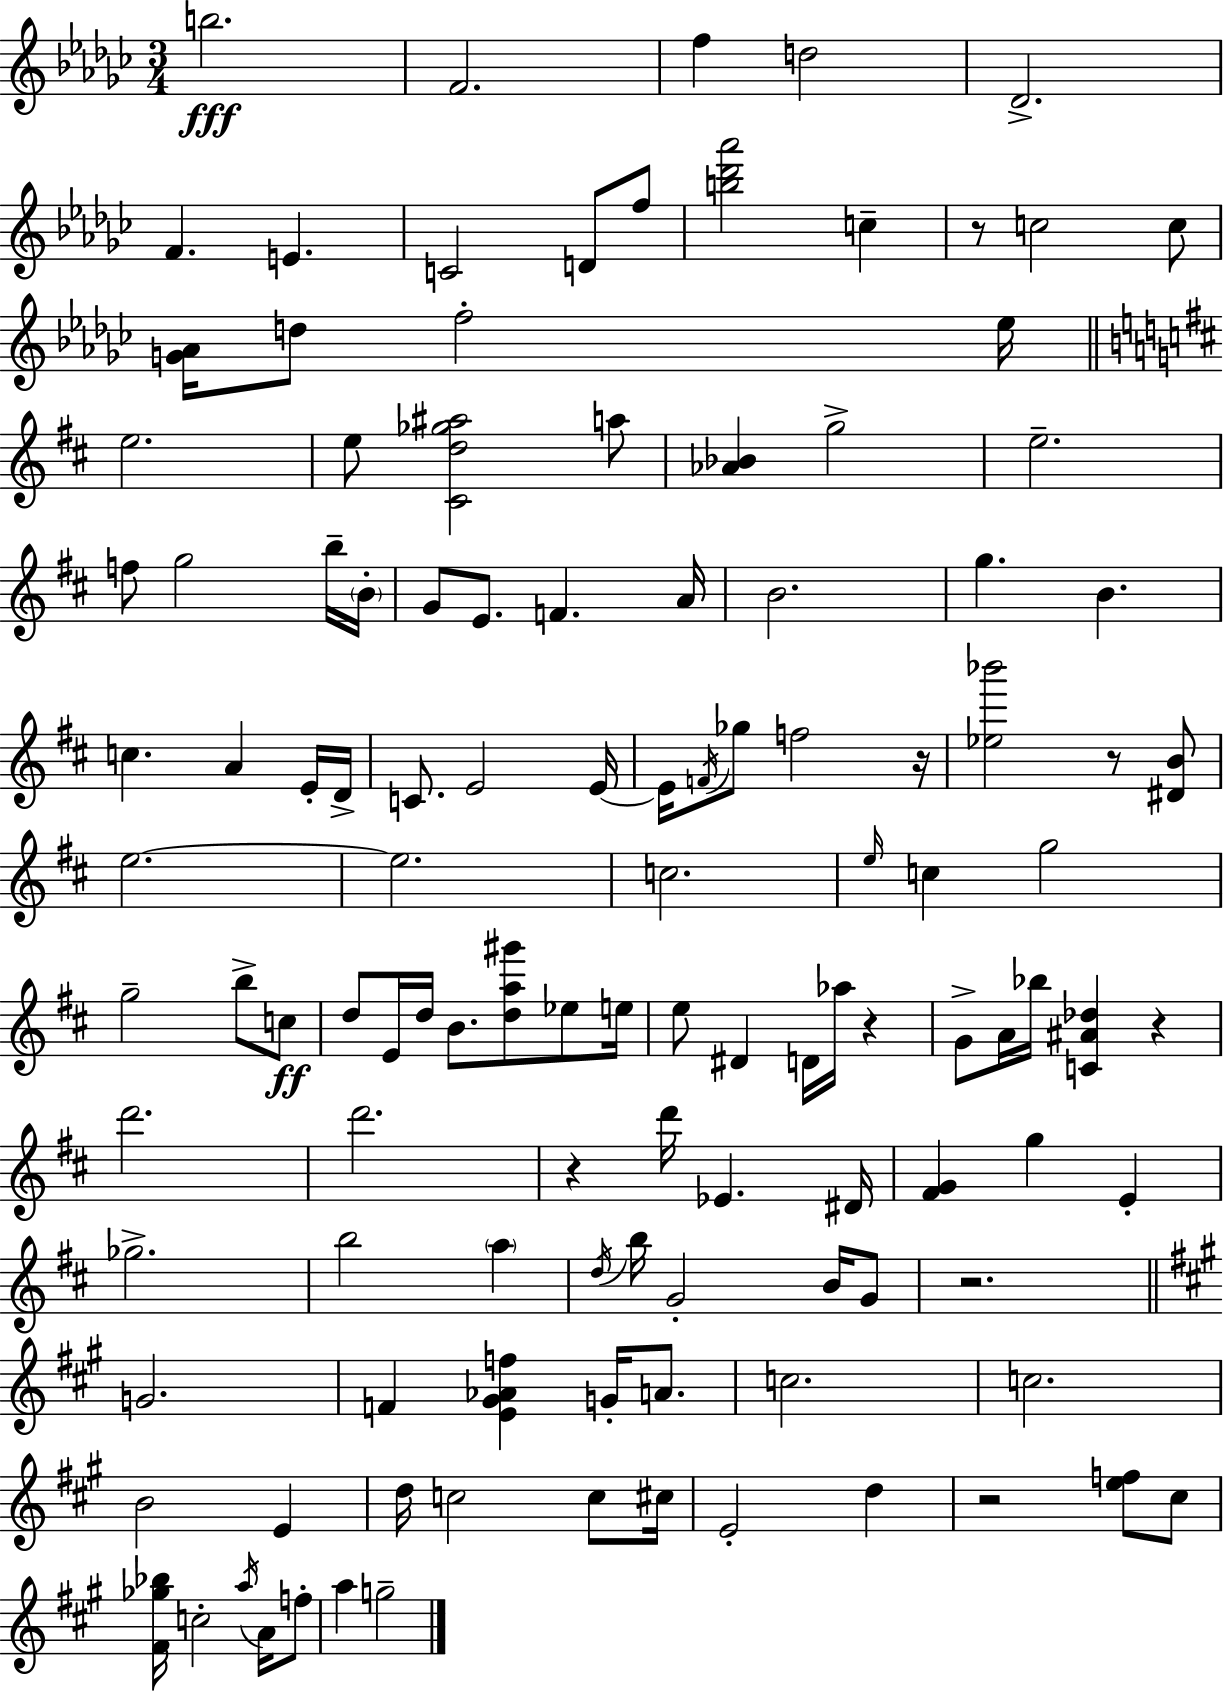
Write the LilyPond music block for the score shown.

{
  \clef treble
  \numericTimeSignature
  \time 3/4
  \key ees \minor
  b''2.\fff | f'2. | f''4 d''2 | des'2.-> | \break f'4. e'4. | c'2 d'8 f''8 | <b'' des''' aes'''>2 c''4-- | r8 c''2 c''8 | \break <g' aes'>16 d''8 f''2-. ees''16 | \bar "||" \break \key d \major e''2. | e''8 <cis' d'' ges'' ais''>2 a''8 | <aes' bes'>4 g''2-> | e''2.-- | \break f''8 g''2 b''16-- \parenthesize b'16-. | g'8 e'8. f'4. a'16 | b'2. | g''4. b'4. | \break c''4. a'4 e'16-. d'16-> | c'8. e'2 e'16~ | e'16 \acciaccatura { f'16 } ges''8 f''2 r16 | <ees'' bes'''>2 r8 <dis' b'>8 | \break e''2.~ | e''2. | c''2. | \grace { e''16 } c''4 g''2 | \break g''2-- b''8-> c''8\ff | d''8 e'16 d''16 b'8. <d'' a'' gis'''>8 ees''8 e''16 | e''8 dis'4 d'16 aes''16 r4 | g'8-> a'16 bes''16 <c' ais' des''>4 r4 | \break d'''2. | d'''2. | r4 d'''16 ees'4. dis'16 | <fis' g'>4 g''4 e'4-. | \break ges''2.-> | b''2 \parenthesize a''4 | \acciaccatura { d''16 } b''16 g'2-. b'16 g'8 | r2. | \break \bar "||" \break \key a \major g'2. | f'4 <e' gis' aes' f''>4 g'16-. a'8. | c''2. | c''2. | \break b'2 e'4 | d''16 c''2 c''8 cis''16 | e'2-. d''4 | r2 <e'' f''>8 cis''8 | \break <fis' ges'' bes''>16 c''2-. \acciaccatura { a''16 } a'16 f''8-. | a''4 g''2-- | \bar "|."
}